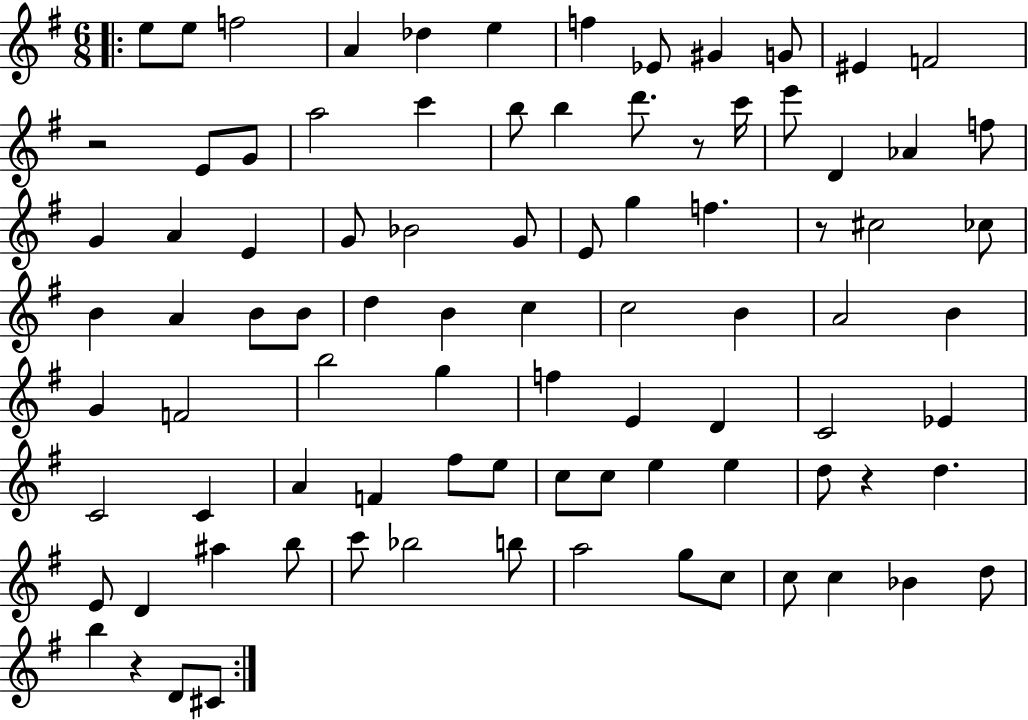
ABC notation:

X:1
T:
M:6/8
L:1/8
K:G
|: e e =f4 | A2 _d2 e2 | =f2 _E ^G2 =G | ^E2 =F4 |
z4 E G | a4 c'2 | b b2 d'3/2 z c'/2 | e' D2 _A2 =f |
G2 A2 E2 | G _B4 G | E g2 =f3 | z ^c4 _c |
B2 A2 B B | d2 B2 c2 | c4 B2 | A4 B2 |
G2 =F4 | b4 g2 | =f2 E2 D2 | C4 _E2 |
C4 C2 | A2 =F2 ^f e | c c e2 e2 | d z2 d3 |
E D2 ^a2 b | c' _b4 =b | a4 g c | c c2 _B2 d |
b2 z2 D ^C :|